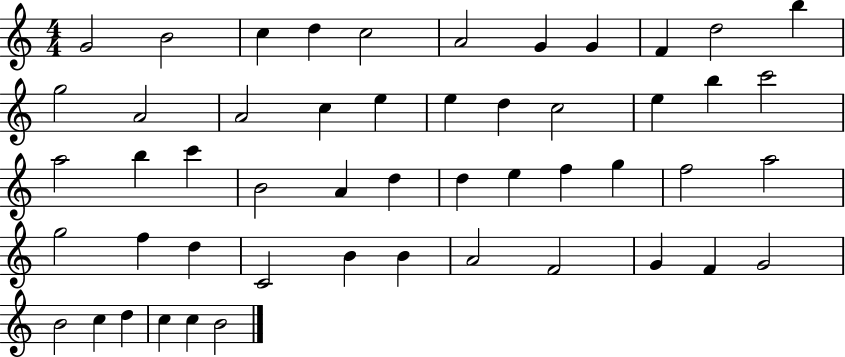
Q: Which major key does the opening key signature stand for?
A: C major